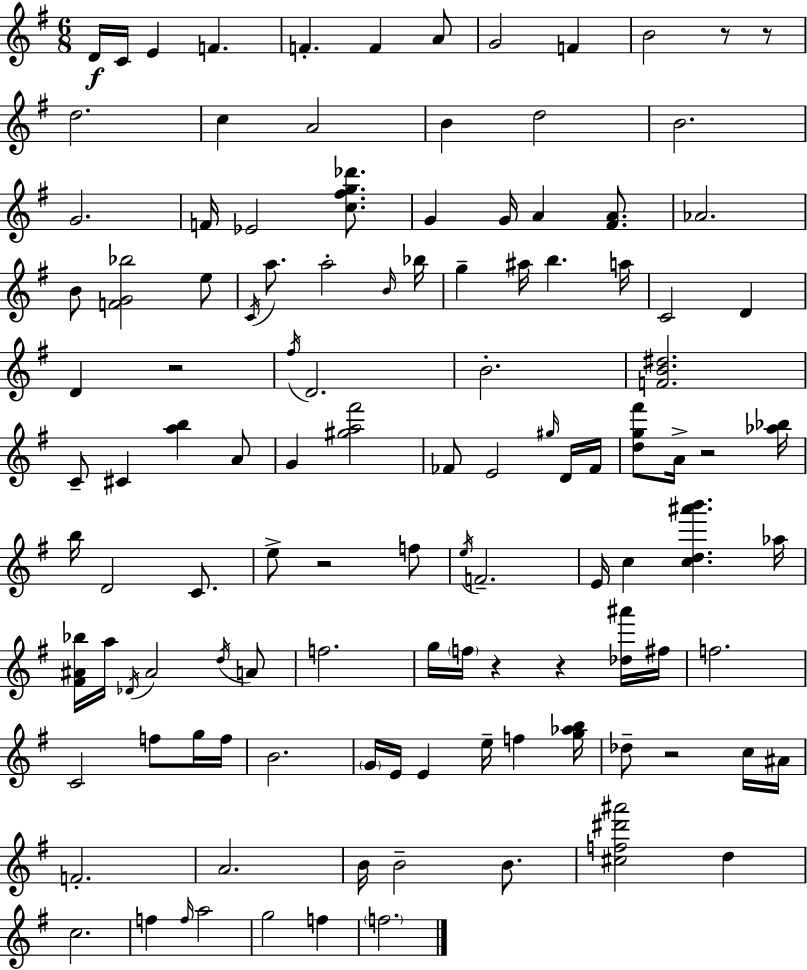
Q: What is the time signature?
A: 6/8